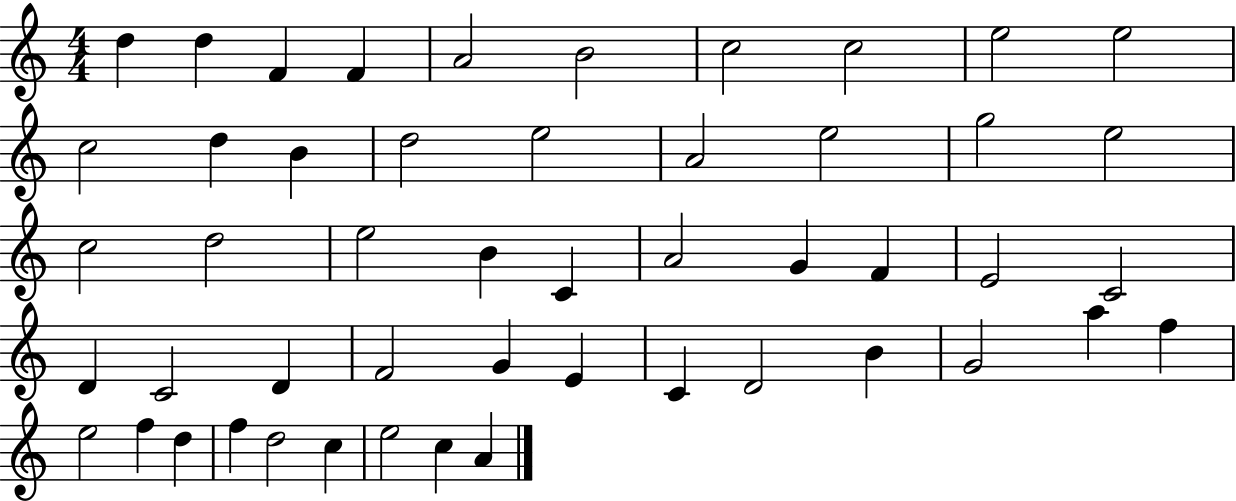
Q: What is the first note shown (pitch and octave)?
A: D5